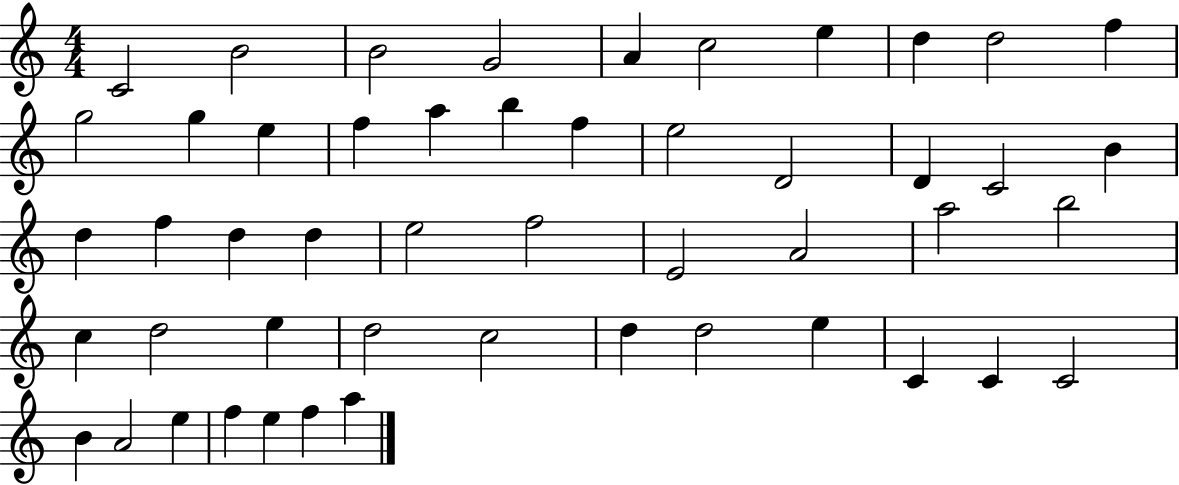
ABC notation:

X:1
T:
M:4/4
L:1/8
K:C
C4 B4 | B4 G4 | A2 c4 e2 | d2 d4 f2 |
g4 g2 e2 | f2 a2 b2 f2 | e4 D4 | D2 C4 B2 |
d2 f2 d2 d2 | e4 f4 | E4 A4 | a4 b4 |
c2 d4 e2 | d4 c4 | d2 d4 e2 | C2 C2 C4 |
B2 A4 e2 | f2 e2 f2 a2 |]